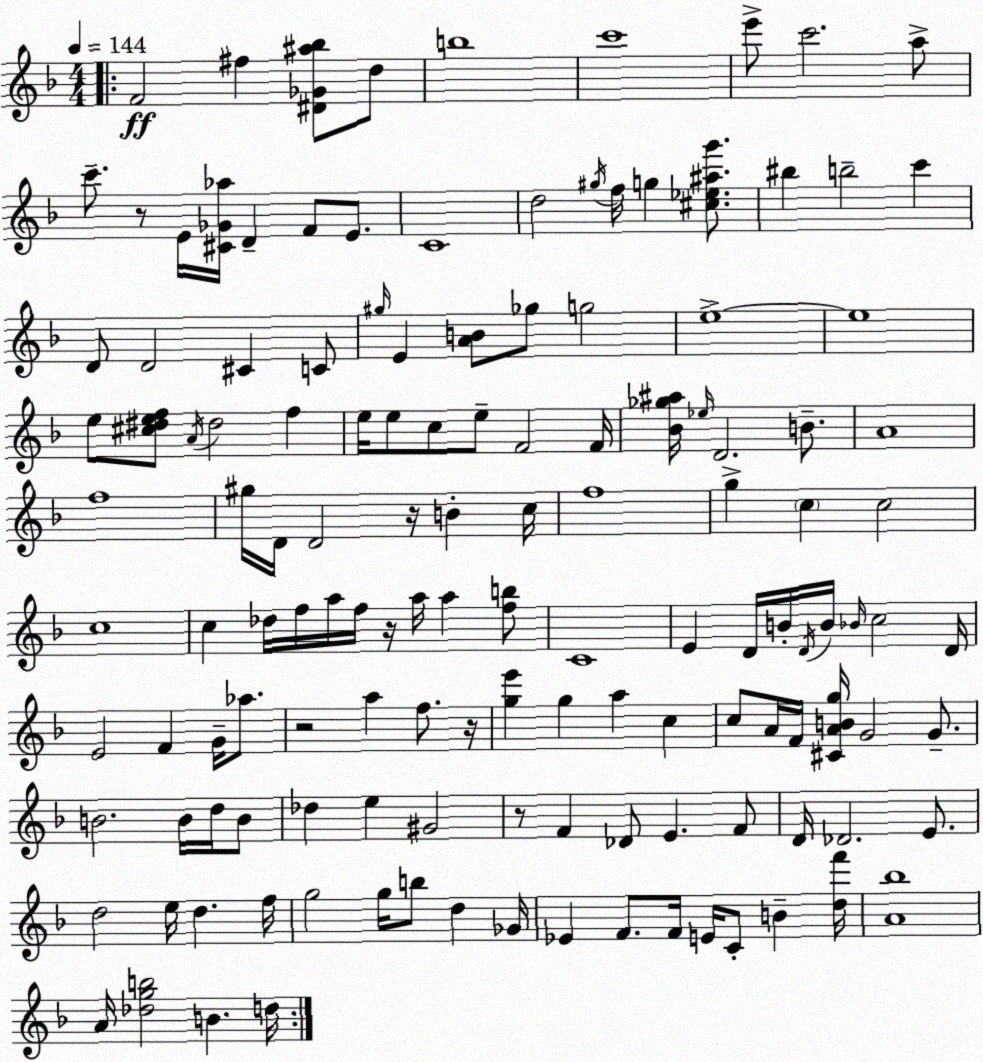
X:1
T:
M:4/4
L:1/8
Q:1/4=144
K:Dm
|: !ff!F4 ^f2 [^D_G^ab] =d | =b8 | c'8 | !accent!e' c'6 !accent!a |
!tenuto!c'3/2 z E/2 [^C_G_a]/2 !tenuto!D2 F E3/2 | C8 | d4 {/^g/2} f/2 =g2 [^c_e^a=g']3/2 | ^b2 !tenuto!=b4 c'2 |
D D4 ^C2 =C | {^g/2} E2 [A=B] _g =g4 | !accent!e8- | e8 |
e [^c^def] {/A/2} ^d4 f2 | e/2 e c !tenuto!e F4 F/2 | [B_g^a]/2 {_e/2} D6 !tenuto!=B3/2 | A8 |
f8 | ^g/2 D/2 D4 z/2 .=B2 c/2 | f8 | !accent!g2 c2 c4 |
c8 | c2 _d/2 f/2 a/2 f/2 z/2 a/2 a2 [f=b] | C8 | E2 D/2 .=B/2 {/D/2} =B/2 {_B/2} c4 D/2 |
E4 F2 !tenuto!G/2 _a3/2 | z4 a2 f3/2 z/2 | [ge']2 g2 a2 c2 | c A/2 F/2 [^CA=Bg]/2 G4 !tenuto!G3/2 |
=B6 =B/2 d/2 =B | _d2 e2 ^G4 | z F2 _D E3 F | D/2 _D6 E3/2 |
d4 e/2 d3 f/2 | g4 g/2 =b d2 _G/2 | _E2 F3/2 F/2 =E/2 .C !tenuto!=B2 [df']/2 | [Ab]8 |
A/2 [_dg=b]4 =B3 =d/2 :|